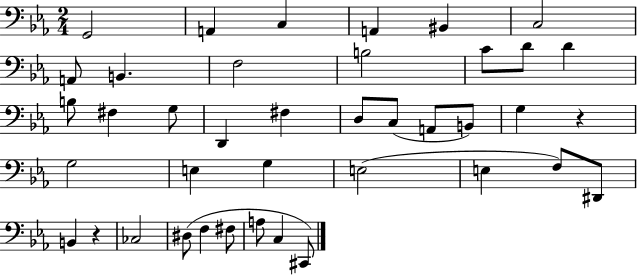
X:1
T:
M:2/4
L:1/8
K:Eb clef=bass
G,,4 | =A,,2 C,2 | =A,,2 ^B,,2 | C,4 |
=A,, =B,,3 | F,4 | =B,4 | C D D2 |
=B, ^F,2 G, | D,,2 ^F,2 | D, (C, =A,, =B,,) | G,2 z2 |
G,4 | =E,2 G,2 | (=E,4 | =E,2 F,) ^D,, |
=B,,2 z2 | _C,4 | (^D, F,2 ^F, | =A, C,2 ^C,,) |]